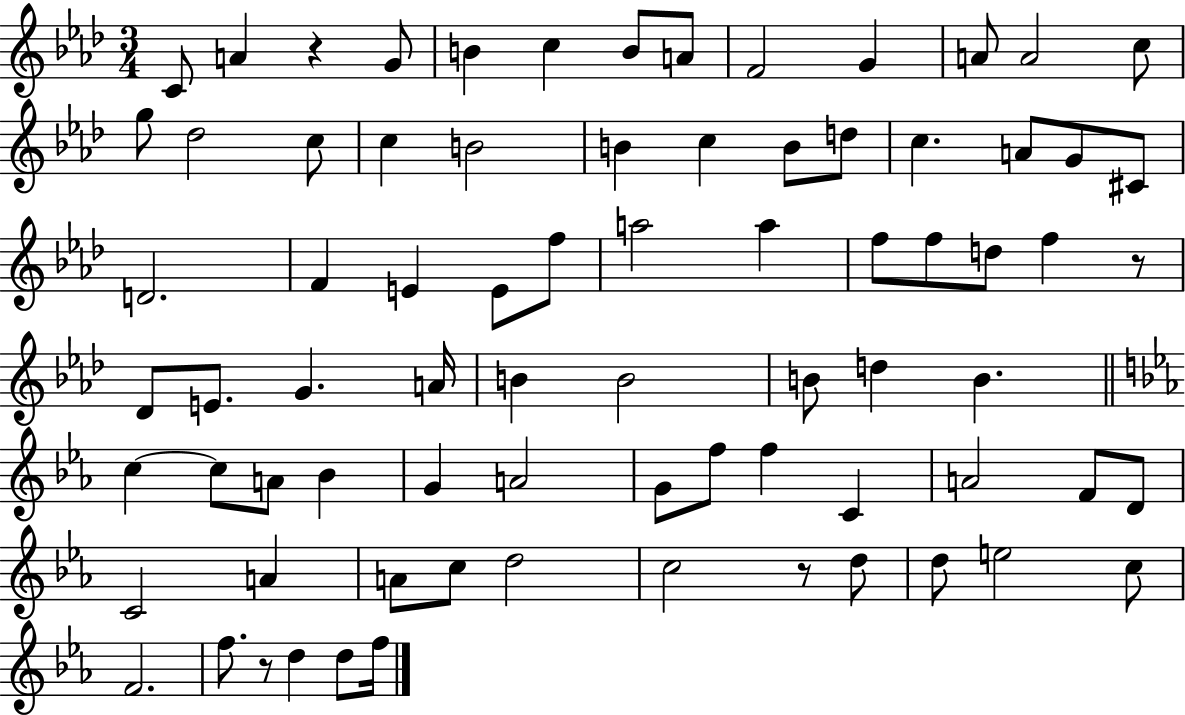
{
  \clef treble
  \numericTimeSignature
  \time 3/4
  \key aes \major
  c'8 a'4 r4 g'8 | b'4 c''4 b'8 a'8 | f'2 g'4 | a'8 a'2 c''8 | \break g''8 des''2 c''8 | c''4 b'2 | b'4 c''4 b'8 d''8 | c''4. a'8 g'8 cis'8 | \break d'2. | f'4 e'4 e'8 f''8 | a''2 a''4 | f''8 f''8 d''8 f''4 r8 | \break des'8 e'8. g'4. a'16 | b'4 b'2 | b'8 d''4 b'4. | \bar "||" \break \key c \minor c''4~ c''8 a'8 bes'4 | g'4 a'2 | g'8 f''8 f''4 c'4 | a'2 f'8 d'8 | \break c'2 a'4 | a'8 c''8 d''2 | c''2 r8 d''8 | d''8 e''2 c''8 | \break f'2. | f''8. r8 d''4 d''8 f''16 | \bar "|."
}